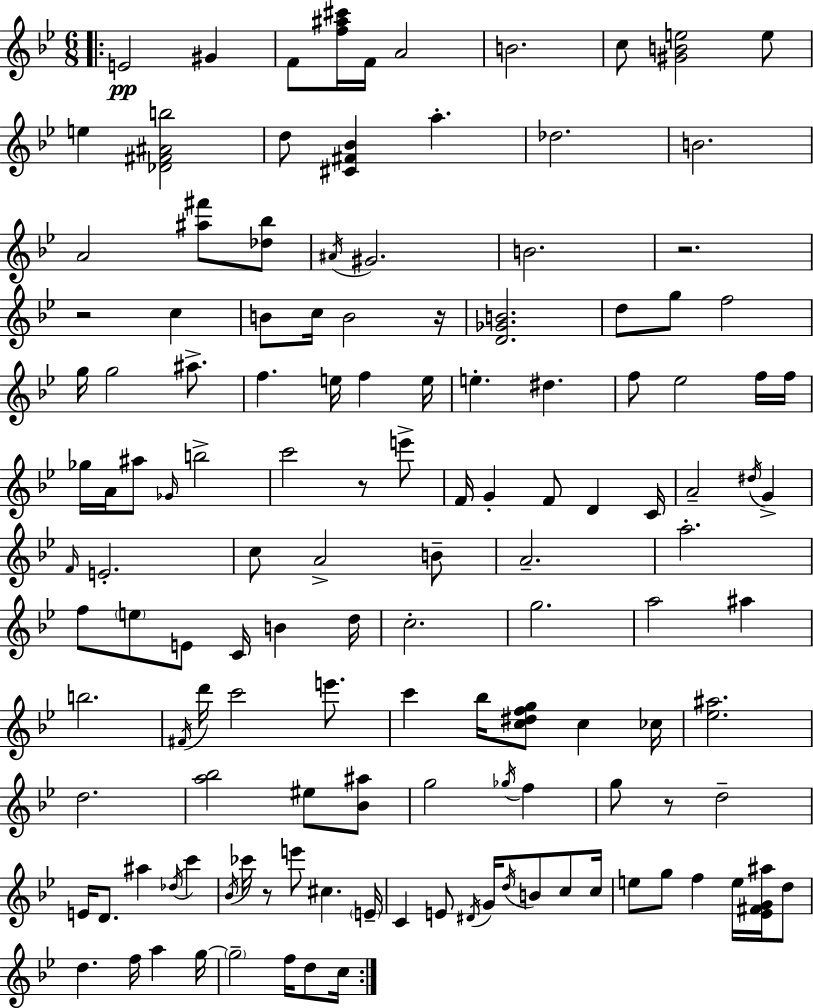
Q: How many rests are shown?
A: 6